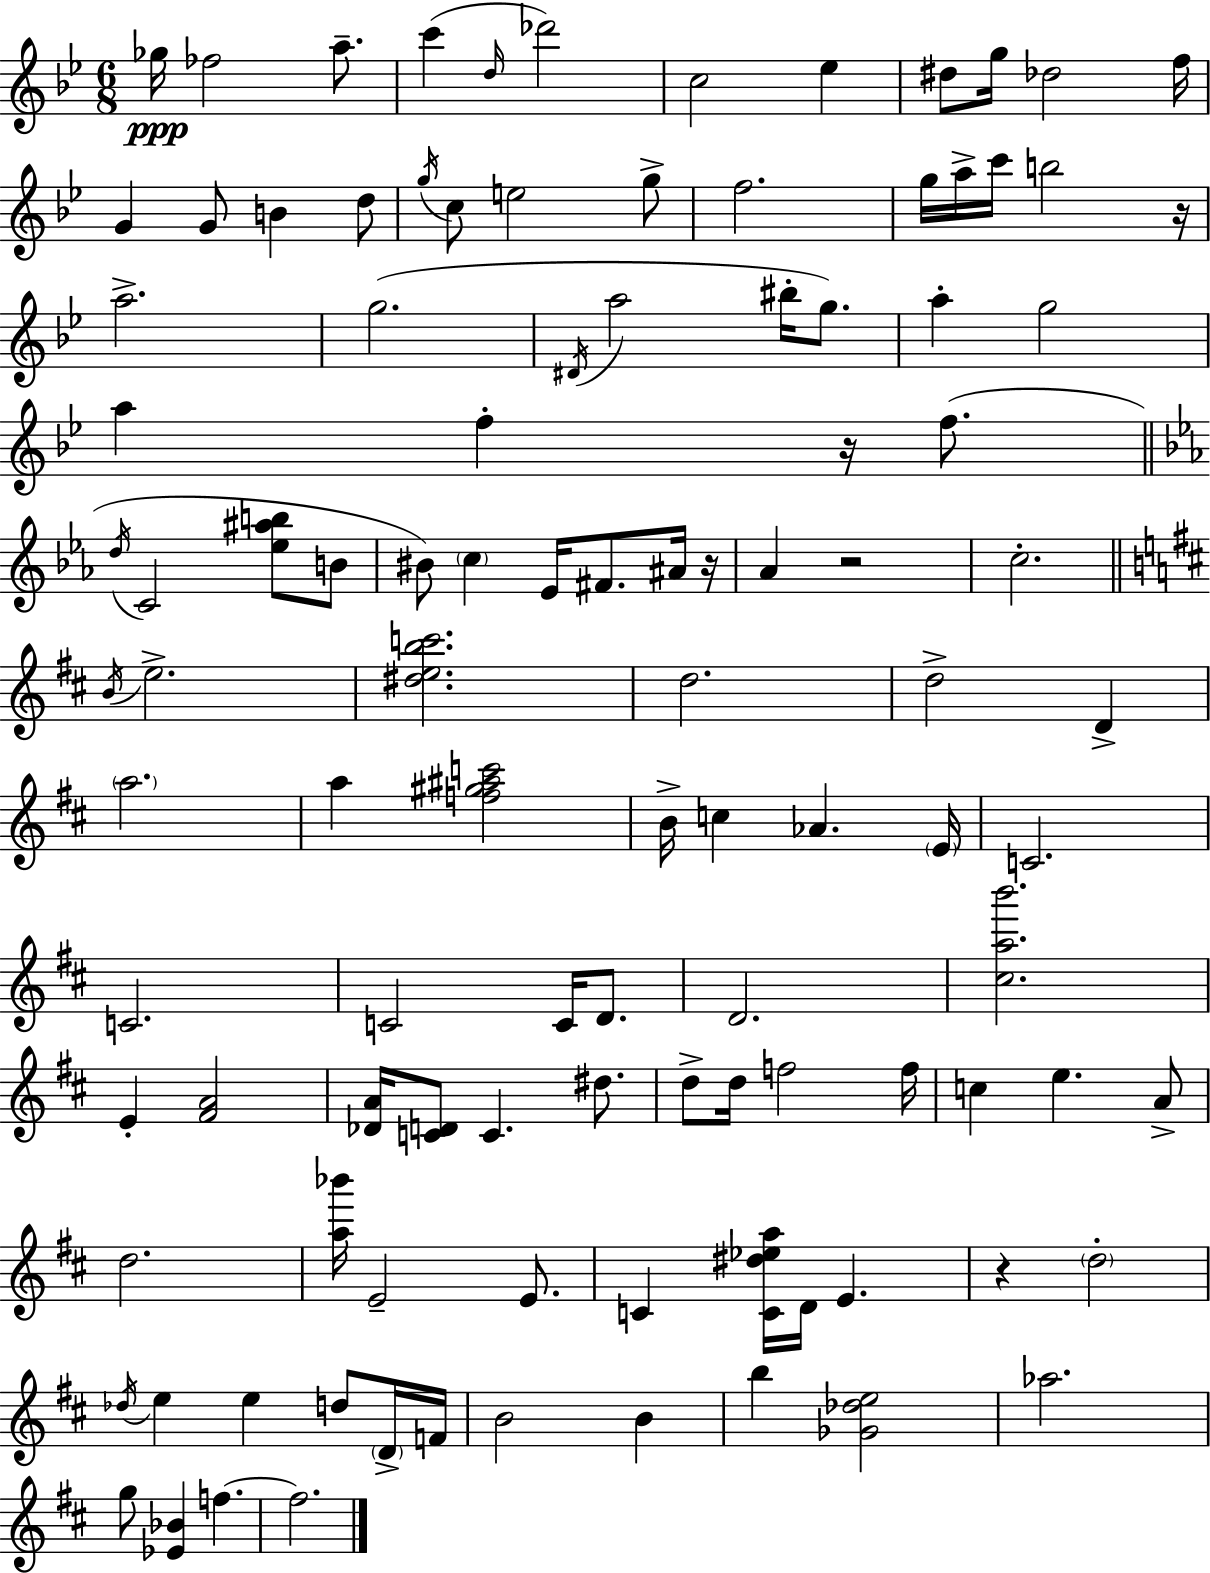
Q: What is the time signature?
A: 6/8